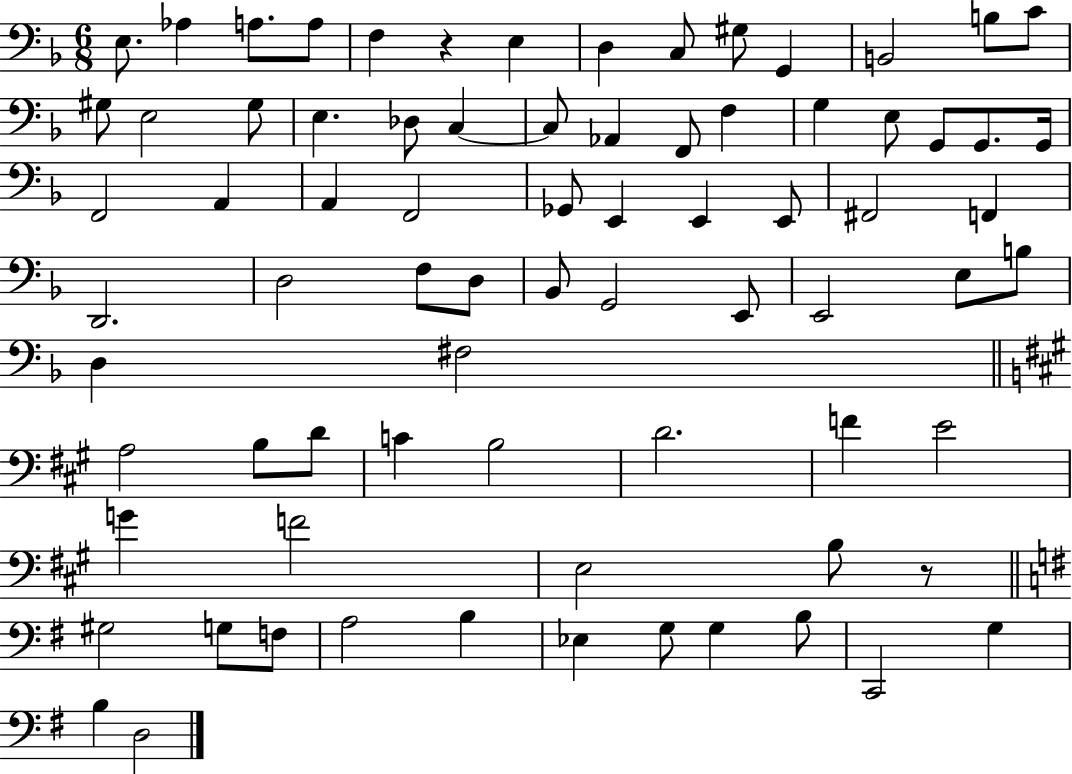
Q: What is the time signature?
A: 6/8